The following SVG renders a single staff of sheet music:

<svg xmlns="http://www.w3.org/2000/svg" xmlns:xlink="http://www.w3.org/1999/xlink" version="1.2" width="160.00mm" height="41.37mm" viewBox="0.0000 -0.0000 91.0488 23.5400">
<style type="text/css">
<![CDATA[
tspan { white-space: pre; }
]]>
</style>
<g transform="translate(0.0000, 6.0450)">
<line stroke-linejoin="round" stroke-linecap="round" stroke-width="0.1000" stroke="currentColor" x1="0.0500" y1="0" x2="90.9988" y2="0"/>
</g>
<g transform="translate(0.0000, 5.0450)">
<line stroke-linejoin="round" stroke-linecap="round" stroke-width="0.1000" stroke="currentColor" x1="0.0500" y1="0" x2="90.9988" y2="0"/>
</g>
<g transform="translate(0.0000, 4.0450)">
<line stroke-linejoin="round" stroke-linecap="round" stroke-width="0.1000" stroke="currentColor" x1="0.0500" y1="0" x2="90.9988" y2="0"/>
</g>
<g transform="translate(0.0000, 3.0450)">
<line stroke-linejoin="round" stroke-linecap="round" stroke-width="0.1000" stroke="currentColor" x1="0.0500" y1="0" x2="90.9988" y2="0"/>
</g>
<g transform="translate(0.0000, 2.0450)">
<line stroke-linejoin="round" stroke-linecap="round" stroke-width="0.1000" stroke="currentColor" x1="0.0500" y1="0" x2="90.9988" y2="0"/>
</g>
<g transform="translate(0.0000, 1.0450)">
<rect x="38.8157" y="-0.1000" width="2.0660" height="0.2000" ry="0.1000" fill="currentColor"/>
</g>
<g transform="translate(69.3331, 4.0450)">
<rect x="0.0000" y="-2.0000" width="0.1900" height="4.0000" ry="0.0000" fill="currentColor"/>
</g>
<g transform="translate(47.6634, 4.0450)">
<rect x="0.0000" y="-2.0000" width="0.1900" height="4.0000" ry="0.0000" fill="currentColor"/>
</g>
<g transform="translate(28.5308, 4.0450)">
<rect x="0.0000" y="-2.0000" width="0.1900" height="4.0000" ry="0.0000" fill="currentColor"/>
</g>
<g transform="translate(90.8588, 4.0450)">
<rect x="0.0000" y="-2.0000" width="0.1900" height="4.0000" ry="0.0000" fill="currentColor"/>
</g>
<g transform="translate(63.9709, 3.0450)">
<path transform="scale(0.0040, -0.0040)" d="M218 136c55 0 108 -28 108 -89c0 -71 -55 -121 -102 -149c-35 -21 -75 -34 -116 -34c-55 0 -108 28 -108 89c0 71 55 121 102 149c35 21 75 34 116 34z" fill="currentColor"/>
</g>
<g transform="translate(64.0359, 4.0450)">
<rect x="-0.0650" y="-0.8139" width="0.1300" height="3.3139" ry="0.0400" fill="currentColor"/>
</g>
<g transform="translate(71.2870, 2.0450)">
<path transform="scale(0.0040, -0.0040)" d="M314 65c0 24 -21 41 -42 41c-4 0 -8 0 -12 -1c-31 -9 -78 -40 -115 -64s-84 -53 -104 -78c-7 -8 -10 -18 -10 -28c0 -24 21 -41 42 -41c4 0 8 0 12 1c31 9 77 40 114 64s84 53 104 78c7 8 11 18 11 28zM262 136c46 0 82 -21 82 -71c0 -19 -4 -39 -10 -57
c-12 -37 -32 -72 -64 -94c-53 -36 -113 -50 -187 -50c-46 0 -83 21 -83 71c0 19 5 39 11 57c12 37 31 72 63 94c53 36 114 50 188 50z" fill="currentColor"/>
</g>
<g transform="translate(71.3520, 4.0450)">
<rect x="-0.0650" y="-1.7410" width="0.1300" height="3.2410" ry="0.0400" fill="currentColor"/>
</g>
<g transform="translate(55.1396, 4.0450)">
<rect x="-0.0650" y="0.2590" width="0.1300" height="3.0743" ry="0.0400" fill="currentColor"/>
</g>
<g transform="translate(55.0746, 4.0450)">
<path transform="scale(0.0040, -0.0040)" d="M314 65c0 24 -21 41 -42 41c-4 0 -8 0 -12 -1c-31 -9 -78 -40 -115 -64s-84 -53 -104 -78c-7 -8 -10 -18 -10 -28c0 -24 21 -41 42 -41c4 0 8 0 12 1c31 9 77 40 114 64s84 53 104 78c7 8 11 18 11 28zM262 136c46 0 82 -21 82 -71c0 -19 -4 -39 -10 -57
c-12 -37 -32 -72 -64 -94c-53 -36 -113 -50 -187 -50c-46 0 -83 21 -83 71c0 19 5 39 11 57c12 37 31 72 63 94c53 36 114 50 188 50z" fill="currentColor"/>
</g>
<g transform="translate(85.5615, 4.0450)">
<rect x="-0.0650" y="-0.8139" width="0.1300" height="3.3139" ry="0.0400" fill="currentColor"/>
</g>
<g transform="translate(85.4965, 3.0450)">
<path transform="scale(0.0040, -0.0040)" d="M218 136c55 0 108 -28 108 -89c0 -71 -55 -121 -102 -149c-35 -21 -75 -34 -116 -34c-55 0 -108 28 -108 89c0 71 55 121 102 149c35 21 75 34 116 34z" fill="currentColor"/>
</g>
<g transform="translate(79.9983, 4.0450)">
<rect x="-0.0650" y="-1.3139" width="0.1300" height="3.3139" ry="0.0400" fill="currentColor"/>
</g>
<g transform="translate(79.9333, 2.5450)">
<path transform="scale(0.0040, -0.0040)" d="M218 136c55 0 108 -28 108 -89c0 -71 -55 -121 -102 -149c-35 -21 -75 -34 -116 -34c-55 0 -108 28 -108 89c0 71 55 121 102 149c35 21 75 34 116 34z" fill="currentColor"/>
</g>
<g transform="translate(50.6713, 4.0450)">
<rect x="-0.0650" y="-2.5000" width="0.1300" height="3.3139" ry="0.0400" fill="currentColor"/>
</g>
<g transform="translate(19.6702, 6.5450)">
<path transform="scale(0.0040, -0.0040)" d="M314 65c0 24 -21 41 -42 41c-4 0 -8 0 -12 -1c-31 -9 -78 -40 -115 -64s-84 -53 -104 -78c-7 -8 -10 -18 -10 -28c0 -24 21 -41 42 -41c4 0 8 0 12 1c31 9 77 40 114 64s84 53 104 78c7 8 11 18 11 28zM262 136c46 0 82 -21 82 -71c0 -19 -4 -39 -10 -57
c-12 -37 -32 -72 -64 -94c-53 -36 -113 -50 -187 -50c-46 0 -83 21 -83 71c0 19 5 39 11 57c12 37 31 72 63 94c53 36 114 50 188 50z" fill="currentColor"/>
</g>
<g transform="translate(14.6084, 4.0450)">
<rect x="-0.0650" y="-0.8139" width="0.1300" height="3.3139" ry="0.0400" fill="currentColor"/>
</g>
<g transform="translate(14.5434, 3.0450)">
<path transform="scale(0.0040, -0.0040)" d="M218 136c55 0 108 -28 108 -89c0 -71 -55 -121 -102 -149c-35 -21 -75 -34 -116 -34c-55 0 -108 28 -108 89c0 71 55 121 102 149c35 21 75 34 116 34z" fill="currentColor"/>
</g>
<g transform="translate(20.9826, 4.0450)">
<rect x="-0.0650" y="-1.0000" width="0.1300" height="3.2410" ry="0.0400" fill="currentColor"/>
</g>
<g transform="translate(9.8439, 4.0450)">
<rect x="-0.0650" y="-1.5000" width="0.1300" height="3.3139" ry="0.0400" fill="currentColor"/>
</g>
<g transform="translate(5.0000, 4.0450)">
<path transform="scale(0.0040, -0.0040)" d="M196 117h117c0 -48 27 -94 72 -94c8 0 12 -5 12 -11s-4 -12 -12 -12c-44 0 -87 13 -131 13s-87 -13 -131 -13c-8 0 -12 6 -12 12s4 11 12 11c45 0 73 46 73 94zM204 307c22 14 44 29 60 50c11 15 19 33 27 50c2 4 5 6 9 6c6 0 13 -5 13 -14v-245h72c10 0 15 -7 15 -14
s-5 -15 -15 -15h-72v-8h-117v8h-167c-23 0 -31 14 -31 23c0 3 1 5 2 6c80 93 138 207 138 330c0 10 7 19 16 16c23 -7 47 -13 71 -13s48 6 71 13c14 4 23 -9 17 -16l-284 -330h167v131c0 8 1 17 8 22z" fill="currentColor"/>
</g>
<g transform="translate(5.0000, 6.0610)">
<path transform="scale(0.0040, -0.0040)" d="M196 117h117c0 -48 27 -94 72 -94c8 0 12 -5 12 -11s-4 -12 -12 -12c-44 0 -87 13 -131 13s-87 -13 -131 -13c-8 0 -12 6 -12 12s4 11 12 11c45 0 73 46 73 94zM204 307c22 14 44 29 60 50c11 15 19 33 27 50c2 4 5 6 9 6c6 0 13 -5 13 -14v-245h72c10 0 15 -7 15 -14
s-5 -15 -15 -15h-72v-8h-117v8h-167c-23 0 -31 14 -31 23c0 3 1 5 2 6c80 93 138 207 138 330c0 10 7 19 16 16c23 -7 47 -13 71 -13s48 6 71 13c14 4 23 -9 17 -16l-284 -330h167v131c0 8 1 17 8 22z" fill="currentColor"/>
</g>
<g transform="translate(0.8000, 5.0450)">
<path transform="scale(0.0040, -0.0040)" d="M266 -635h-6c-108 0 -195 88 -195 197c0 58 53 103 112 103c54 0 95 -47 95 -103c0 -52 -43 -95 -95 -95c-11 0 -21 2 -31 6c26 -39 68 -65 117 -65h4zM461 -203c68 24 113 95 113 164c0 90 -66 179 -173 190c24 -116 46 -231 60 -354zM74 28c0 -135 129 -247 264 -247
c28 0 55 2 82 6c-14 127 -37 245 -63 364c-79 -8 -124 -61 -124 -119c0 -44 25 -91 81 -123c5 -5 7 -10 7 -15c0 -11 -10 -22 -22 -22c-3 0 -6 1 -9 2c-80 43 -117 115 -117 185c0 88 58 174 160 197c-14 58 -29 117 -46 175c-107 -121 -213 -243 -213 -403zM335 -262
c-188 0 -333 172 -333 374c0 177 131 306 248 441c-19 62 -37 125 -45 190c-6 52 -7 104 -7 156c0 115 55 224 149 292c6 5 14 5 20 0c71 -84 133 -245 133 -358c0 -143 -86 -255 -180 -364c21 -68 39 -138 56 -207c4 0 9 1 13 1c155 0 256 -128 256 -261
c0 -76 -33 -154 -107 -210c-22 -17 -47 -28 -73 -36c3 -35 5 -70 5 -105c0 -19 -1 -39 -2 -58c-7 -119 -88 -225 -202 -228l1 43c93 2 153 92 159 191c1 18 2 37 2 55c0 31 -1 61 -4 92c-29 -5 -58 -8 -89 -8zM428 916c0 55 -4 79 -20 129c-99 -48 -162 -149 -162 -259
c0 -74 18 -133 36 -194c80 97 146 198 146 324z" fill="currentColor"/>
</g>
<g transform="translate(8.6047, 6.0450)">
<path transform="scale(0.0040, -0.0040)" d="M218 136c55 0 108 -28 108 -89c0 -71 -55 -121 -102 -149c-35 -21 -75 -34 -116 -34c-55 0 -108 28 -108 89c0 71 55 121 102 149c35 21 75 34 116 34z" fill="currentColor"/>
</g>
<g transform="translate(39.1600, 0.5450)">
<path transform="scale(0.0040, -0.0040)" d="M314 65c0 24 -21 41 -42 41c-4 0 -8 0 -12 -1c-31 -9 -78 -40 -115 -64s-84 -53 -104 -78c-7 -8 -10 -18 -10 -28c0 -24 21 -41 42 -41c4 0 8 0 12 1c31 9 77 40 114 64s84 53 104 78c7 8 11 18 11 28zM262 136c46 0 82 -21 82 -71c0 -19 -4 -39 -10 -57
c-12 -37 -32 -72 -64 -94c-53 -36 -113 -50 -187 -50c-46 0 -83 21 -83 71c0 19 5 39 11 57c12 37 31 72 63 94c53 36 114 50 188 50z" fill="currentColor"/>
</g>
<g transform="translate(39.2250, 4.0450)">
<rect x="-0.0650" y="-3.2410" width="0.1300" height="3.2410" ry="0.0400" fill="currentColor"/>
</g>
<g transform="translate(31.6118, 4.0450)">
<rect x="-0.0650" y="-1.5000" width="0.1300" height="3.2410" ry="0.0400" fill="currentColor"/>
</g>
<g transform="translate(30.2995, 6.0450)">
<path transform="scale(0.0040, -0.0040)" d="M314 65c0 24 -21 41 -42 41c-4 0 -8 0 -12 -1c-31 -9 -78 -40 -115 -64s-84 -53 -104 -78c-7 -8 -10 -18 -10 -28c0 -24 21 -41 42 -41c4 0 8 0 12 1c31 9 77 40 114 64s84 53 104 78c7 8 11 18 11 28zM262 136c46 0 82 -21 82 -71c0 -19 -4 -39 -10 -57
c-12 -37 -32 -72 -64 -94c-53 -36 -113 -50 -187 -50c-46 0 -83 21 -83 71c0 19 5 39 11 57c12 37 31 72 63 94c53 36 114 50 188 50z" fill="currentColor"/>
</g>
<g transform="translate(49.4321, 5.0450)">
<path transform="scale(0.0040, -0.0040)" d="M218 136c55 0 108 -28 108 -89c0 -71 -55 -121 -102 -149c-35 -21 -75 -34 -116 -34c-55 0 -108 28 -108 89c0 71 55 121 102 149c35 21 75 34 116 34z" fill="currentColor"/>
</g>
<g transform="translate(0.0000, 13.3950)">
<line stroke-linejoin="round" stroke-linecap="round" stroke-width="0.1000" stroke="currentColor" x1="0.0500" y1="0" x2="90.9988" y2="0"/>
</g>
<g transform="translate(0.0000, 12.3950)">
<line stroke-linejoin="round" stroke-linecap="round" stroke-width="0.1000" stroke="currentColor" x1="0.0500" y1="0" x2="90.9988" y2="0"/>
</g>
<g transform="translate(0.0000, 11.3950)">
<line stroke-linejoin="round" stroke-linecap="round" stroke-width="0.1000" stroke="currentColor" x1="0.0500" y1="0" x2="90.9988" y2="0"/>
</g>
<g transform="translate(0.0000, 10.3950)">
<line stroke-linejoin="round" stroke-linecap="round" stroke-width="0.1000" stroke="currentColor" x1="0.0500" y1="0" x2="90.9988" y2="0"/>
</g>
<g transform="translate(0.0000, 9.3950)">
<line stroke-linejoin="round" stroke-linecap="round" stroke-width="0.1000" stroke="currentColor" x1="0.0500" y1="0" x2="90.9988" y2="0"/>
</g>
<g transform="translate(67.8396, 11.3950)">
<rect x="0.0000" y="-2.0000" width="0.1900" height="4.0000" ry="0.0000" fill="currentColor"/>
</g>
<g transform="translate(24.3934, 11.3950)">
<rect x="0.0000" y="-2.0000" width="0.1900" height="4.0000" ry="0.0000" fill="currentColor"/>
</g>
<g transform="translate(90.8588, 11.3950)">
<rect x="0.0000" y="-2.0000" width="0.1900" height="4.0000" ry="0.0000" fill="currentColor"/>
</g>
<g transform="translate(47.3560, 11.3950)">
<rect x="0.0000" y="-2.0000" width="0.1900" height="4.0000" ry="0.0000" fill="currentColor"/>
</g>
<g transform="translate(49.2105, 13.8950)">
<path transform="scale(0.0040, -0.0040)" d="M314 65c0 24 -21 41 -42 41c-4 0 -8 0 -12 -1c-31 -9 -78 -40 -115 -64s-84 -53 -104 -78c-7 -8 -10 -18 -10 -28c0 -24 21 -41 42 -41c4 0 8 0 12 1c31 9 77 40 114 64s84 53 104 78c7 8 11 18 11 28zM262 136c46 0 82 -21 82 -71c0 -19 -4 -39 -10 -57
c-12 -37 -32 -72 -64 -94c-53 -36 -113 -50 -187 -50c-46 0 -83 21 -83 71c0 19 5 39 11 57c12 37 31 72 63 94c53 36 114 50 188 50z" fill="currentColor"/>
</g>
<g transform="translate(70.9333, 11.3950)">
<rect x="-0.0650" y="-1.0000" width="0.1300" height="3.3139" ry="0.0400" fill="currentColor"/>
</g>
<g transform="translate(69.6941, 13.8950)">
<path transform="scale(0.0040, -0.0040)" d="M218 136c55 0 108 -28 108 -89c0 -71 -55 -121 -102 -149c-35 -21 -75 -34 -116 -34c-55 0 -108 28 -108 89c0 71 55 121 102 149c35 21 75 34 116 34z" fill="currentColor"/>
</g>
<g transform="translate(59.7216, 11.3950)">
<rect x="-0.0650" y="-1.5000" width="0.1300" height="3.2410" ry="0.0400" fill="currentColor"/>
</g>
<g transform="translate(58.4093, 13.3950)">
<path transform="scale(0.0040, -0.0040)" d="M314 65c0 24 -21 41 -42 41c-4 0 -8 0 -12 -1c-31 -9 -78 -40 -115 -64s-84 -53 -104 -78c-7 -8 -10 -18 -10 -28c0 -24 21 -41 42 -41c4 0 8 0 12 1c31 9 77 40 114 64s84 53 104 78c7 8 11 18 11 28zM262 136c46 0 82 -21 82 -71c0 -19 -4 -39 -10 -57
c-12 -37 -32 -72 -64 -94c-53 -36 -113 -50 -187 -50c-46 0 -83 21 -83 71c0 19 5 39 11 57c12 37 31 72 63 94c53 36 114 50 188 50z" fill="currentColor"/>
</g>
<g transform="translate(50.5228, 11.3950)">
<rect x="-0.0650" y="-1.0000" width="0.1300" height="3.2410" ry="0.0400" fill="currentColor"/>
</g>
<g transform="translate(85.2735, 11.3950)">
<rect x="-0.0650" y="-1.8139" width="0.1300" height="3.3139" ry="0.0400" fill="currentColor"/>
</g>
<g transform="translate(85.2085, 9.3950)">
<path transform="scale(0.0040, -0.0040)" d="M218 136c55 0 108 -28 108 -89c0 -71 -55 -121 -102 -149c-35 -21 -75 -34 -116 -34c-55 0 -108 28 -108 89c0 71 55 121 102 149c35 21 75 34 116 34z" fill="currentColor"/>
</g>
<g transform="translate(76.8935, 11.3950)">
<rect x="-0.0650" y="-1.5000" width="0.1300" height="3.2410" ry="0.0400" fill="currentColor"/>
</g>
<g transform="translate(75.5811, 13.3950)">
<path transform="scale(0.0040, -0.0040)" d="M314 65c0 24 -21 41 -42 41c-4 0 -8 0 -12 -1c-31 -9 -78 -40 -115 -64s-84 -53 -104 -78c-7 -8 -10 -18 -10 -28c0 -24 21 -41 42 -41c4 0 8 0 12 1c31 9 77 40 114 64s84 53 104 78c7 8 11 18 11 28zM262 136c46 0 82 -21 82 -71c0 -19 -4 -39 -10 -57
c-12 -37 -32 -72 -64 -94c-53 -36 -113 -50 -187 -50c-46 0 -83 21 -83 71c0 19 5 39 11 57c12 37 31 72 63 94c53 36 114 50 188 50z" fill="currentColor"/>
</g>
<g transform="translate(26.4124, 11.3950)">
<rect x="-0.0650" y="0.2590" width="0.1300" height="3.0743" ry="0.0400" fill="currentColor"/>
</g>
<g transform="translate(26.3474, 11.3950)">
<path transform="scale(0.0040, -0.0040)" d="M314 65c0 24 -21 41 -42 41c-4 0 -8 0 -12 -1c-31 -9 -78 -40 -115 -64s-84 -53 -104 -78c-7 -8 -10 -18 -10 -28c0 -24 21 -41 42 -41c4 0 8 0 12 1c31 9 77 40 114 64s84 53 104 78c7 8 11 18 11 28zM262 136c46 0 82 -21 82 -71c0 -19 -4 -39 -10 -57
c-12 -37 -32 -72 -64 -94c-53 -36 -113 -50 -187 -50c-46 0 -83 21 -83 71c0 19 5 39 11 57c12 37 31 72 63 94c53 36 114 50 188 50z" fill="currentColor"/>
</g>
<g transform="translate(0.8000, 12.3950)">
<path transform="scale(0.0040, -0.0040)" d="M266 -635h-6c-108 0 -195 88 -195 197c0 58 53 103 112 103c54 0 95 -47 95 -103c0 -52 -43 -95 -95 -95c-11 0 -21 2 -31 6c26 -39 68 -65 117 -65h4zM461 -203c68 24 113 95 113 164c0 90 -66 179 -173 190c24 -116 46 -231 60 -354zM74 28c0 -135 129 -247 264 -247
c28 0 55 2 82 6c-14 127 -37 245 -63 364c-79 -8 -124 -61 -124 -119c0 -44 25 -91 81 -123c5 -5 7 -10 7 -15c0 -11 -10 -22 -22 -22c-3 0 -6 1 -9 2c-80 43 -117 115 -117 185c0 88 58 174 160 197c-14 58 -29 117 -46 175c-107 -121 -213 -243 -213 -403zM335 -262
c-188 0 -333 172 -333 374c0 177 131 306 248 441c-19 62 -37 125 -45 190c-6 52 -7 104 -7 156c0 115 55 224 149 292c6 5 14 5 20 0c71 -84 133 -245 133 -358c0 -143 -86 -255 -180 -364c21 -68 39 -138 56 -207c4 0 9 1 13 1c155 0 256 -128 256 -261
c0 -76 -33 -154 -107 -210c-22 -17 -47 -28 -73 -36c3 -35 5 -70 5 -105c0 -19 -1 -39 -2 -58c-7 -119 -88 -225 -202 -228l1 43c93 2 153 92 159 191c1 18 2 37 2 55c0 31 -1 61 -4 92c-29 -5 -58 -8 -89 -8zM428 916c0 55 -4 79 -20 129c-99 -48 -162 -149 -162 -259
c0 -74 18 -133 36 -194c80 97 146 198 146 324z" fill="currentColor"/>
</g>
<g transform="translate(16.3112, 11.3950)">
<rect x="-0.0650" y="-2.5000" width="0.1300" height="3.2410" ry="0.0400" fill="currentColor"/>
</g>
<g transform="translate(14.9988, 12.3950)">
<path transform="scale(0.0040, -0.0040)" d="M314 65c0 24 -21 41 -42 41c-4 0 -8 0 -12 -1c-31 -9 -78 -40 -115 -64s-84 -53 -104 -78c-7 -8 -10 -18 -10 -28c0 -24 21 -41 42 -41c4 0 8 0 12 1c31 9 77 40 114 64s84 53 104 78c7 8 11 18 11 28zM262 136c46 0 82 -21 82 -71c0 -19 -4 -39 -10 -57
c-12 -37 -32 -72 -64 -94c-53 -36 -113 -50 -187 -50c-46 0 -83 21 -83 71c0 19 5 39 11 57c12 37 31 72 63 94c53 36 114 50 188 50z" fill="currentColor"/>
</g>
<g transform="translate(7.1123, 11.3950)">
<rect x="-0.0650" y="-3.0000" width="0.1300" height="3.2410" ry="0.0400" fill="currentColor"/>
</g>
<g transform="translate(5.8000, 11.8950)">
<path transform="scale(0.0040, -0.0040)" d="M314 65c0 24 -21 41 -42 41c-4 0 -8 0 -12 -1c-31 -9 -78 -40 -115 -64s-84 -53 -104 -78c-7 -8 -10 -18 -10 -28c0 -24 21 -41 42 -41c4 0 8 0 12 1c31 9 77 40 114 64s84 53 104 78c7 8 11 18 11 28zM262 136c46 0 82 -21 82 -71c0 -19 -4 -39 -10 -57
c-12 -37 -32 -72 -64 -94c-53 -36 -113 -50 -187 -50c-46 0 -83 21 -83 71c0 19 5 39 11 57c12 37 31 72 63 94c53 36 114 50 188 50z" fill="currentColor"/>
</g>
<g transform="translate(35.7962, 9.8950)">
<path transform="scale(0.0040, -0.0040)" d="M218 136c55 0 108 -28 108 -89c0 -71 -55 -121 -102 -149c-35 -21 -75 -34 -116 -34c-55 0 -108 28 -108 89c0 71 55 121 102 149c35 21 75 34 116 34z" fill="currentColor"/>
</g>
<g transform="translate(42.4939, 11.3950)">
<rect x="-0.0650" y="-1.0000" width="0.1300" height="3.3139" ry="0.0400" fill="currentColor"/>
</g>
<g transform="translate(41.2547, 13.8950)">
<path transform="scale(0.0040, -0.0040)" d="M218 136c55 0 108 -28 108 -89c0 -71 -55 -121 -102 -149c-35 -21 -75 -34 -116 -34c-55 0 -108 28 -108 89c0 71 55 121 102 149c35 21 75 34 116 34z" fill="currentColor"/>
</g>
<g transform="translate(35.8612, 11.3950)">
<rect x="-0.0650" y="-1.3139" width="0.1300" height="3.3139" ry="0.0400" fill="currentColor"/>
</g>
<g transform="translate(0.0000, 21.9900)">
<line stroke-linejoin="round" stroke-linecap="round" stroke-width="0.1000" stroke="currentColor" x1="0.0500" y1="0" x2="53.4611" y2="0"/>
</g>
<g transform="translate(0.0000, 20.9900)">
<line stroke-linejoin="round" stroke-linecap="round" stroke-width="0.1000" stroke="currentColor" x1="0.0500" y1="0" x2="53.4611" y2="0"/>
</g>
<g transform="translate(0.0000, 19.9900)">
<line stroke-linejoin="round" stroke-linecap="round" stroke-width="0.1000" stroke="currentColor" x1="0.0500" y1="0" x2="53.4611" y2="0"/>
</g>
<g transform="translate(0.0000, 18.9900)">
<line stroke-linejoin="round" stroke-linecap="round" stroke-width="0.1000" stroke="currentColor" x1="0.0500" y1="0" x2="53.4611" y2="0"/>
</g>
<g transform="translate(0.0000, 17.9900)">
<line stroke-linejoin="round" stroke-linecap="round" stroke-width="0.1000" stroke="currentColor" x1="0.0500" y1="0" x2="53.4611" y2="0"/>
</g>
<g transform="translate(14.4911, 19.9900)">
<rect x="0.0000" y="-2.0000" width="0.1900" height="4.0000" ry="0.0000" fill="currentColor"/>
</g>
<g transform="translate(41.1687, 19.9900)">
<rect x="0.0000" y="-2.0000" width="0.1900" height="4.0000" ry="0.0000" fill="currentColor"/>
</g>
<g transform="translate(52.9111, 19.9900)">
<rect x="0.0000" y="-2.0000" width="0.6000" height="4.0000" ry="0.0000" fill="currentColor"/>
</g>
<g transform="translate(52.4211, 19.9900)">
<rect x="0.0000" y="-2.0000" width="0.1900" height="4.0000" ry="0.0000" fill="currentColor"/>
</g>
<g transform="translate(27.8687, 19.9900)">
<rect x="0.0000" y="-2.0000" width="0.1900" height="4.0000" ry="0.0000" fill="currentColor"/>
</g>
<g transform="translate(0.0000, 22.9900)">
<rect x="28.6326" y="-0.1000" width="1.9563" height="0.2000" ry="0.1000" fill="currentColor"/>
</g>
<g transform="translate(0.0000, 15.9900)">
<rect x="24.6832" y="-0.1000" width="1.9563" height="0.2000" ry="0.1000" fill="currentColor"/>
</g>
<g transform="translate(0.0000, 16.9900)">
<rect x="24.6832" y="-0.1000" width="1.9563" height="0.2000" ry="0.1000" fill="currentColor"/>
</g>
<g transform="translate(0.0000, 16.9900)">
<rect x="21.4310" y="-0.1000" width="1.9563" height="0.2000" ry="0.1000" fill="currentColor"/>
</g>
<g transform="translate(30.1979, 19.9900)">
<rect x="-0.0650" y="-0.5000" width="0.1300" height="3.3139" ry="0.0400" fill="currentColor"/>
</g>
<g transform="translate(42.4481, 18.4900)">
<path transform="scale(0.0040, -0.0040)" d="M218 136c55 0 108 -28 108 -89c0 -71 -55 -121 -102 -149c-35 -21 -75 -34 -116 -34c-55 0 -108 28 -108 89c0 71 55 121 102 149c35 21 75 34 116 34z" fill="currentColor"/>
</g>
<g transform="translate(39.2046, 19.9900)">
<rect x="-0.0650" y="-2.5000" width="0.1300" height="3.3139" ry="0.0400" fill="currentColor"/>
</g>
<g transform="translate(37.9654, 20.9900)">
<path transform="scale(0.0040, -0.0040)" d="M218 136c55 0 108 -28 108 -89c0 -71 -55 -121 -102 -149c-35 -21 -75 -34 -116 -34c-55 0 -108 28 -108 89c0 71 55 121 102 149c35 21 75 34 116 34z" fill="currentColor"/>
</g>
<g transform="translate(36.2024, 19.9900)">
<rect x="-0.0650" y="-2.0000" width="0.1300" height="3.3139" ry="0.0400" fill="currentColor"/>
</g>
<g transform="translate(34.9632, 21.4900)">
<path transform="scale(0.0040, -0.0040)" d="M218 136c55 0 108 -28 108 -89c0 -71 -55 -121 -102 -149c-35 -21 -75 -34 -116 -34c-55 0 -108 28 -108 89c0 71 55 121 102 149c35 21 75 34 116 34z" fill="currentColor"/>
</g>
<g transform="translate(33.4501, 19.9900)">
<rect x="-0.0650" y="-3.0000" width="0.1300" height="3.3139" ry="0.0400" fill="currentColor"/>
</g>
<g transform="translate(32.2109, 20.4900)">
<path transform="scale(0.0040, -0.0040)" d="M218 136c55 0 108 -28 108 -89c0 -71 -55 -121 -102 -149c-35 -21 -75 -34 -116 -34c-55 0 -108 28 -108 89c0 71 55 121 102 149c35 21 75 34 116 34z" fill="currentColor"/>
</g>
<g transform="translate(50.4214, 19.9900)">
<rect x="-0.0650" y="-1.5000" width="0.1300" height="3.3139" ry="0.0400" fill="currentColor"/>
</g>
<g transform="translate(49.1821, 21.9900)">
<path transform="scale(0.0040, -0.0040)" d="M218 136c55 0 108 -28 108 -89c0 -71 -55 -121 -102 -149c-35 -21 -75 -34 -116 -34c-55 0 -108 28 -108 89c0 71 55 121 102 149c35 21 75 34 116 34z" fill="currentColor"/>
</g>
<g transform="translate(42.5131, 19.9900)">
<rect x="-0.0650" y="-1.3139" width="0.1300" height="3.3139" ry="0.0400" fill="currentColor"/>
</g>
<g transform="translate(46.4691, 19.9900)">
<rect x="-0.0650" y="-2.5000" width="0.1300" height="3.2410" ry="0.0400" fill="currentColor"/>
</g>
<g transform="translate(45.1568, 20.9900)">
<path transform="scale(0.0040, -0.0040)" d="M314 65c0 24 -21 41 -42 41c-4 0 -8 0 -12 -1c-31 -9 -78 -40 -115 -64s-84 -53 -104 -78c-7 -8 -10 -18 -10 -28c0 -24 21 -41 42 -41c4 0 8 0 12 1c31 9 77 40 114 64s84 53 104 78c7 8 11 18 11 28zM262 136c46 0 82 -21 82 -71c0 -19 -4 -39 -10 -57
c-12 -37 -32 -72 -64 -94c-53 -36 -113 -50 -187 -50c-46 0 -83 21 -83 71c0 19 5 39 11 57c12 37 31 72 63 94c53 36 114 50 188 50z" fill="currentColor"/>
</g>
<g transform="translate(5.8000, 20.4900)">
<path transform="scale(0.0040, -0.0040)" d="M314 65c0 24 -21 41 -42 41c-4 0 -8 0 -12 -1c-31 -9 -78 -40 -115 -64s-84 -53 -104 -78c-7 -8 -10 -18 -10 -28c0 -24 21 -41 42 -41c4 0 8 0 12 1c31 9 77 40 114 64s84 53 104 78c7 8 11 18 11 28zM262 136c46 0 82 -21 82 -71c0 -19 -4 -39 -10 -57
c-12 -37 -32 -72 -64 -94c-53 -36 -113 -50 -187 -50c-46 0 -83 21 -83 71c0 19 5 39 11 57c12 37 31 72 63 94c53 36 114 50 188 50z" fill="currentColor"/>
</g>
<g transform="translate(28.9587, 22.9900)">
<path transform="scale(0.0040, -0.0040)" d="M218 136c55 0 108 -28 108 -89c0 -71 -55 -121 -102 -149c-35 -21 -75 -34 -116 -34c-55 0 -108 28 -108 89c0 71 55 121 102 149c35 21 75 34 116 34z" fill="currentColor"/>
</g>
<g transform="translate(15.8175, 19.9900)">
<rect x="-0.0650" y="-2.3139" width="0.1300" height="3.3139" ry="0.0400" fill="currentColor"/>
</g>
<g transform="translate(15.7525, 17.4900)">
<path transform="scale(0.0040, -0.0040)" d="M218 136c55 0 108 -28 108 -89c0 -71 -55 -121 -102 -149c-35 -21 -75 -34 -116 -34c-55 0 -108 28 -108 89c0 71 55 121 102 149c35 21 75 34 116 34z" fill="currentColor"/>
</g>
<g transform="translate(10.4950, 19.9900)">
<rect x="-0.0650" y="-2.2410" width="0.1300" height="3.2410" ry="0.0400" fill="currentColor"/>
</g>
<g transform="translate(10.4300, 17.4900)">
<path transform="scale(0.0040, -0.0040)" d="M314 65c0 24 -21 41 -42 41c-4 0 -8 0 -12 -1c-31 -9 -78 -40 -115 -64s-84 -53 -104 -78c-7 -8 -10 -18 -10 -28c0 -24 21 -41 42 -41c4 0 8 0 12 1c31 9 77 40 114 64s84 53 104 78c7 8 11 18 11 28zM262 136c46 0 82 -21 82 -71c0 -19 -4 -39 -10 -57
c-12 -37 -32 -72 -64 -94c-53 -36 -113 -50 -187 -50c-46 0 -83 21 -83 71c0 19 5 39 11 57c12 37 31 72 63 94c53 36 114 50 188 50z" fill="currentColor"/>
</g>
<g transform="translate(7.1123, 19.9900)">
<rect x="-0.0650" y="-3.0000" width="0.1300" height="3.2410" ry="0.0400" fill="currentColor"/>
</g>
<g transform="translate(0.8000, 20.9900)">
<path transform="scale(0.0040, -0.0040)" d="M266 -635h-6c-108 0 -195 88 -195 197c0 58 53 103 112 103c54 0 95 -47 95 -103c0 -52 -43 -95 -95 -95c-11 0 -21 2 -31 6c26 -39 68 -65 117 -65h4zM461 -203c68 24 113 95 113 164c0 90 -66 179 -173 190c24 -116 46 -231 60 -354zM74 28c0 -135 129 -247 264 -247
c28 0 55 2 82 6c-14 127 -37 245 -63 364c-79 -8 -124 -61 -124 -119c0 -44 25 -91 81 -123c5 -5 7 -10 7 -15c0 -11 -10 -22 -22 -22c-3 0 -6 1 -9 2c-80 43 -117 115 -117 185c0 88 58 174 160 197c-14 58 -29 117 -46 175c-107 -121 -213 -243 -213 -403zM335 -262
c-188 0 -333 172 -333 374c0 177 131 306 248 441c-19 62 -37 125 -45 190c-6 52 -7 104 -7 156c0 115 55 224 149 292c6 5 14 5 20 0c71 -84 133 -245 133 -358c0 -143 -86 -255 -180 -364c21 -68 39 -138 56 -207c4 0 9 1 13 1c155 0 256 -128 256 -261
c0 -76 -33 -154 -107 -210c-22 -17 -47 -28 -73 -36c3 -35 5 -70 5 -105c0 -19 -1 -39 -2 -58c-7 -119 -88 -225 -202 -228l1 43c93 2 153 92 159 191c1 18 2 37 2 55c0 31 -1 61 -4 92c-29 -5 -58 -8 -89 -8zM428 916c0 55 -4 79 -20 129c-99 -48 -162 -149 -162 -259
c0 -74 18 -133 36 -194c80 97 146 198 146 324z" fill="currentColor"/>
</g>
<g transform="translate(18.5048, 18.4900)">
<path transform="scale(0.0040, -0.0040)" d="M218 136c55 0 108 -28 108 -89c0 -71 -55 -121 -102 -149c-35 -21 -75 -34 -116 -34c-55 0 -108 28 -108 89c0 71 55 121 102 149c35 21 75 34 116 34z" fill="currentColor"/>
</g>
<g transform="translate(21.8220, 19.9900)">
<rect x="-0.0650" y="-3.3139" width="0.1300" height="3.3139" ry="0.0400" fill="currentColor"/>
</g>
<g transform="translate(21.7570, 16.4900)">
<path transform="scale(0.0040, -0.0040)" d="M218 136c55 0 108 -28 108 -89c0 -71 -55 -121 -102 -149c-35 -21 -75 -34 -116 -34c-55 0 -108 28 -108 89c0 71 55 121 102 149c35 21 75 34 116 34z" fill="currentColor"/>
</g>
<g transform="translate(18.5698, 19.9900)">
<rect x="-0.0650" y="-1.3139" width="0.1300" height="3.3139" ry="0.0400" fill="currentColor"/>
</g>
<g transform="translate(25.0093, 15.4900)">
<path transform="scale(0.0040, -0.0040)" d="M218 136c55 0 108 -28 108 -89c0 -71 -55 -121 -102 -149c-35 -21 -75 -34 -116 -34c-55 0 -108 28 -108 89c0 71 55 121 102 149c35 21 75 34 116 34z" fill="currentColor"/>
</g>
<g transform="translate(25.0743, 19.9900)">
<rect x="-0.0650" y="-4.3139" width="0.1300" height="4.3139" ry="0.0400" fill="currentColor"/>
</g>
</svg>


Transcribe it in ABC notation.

X:1
T:
M:4/4
L:1/8
K:C
E2 d2 D4 | E4 b4 | G2 B4 d2 | f4 e2 d2 |
A4 G4 | B4 e2 D2 | D4 E4 | D2 E4 f2 |
A4 g4 | g2 e2 b2 d'2 | C2 A2 F2 G2 | e2 G4 E2 |]